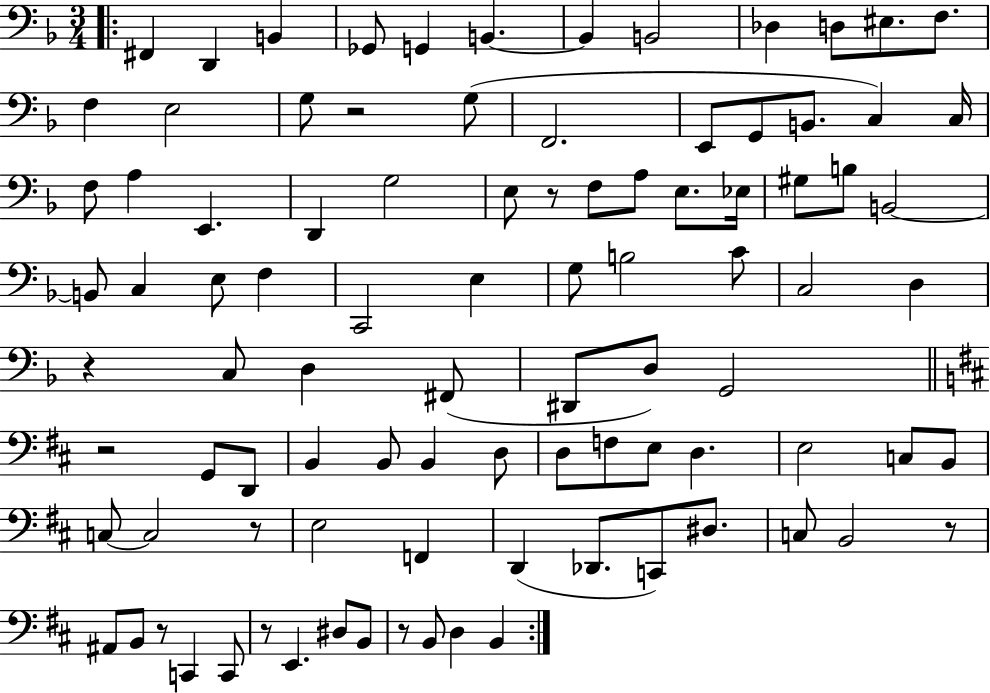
X:1
T:
M:3/4
L:1/8
K:F clef=bass
|: ^F,,2 D,,2 =B,,2 | _G,, =G,,2 =B,,3- | =B,,2 =B,,4 | _D,2 =D, ^E,3/2 F,3/2 |
F,2 E,4 | G, z4 (G, | F,,6 | E,, G,, =B,,3/2 C,2) C,/2 |
F, A,2 E,,3 | D,,2 G,4 | E, z F, A, E,3/2 _E,/2 | ^G, =B, =B,,4- |
=B,, C,2 E, F,2 | C,,4 E,2 | G, =B,4 C | C,4 D,2 |
z2 C, D,2 (^F,, | ^D,, =D,) G,,4 ||
K:D clef=bass
z4 G,, D,, | B,,2 B,, B,,2 D, | D, =F, E, D,3 | E,4 =C, B,, |
=C,- =C,4 z | E,4 =F,,2 | (D,,2 _D,,3/2 =C,,) ^D,3/2 | =C, B,,4 z |
^A,, B,, z =C,,2 =C,, | z E,,3 ^D, B,, | z B,, D,2 B,,2 :|